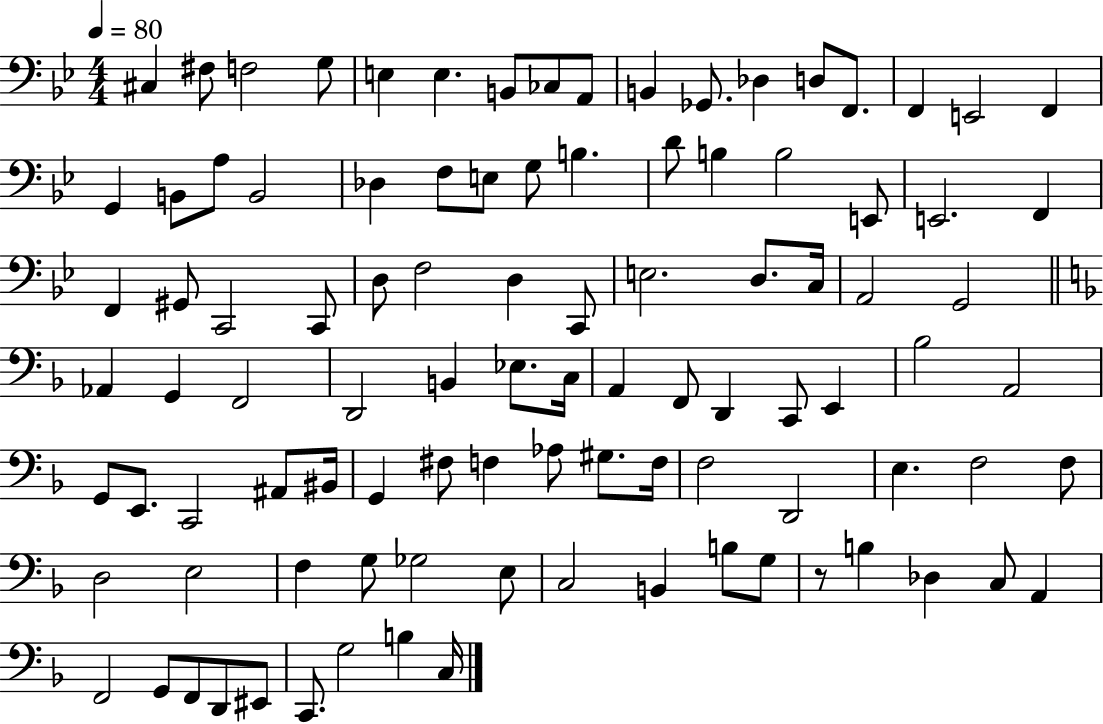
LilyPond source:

{
  \clef bass
  \numericTimeSignature
  \time 4/4
  \key bes \major
  \tempo 4 = 80
  cis4 fis8 f2 g8 | e4 e4. b,8 ces8 a,8 | b,4 ges,8. des4 d8 f,8. | f,4 e,2 f,4 | \break g,4 b,8 a8 b,2 | des4 f8 e8 g8 b4. | d'8 b4 b2 e,8 | e,2. f,4 | \break f,4 gis,8 c,2 c,8 | d8 f2 d4 c,8 | e2. d8. c16 | a,2 g,2 | \break \bar "||" \break \key d \minor aes,4 g,4 f,2 | d,2 b,4 ees8. c16 | a,4 f,8 d,4 c,8 e,4 | bes2 a,2 | \break g,8 e,8. c,2 ais,8 bis,16 | g,4 fis8 f4 aes8 gis8. f16 | f2 d,2 | e4. f2 f8 | \break d2 e2 | f4 g8 ges2 e8 | c2 b,4 b8 g8 | r8 b4 des4 c8 a,4 | \break f,2 g,8 f,8 d,8 eis,8 | c,8. g2 b4 c16 | \bar "|."
}